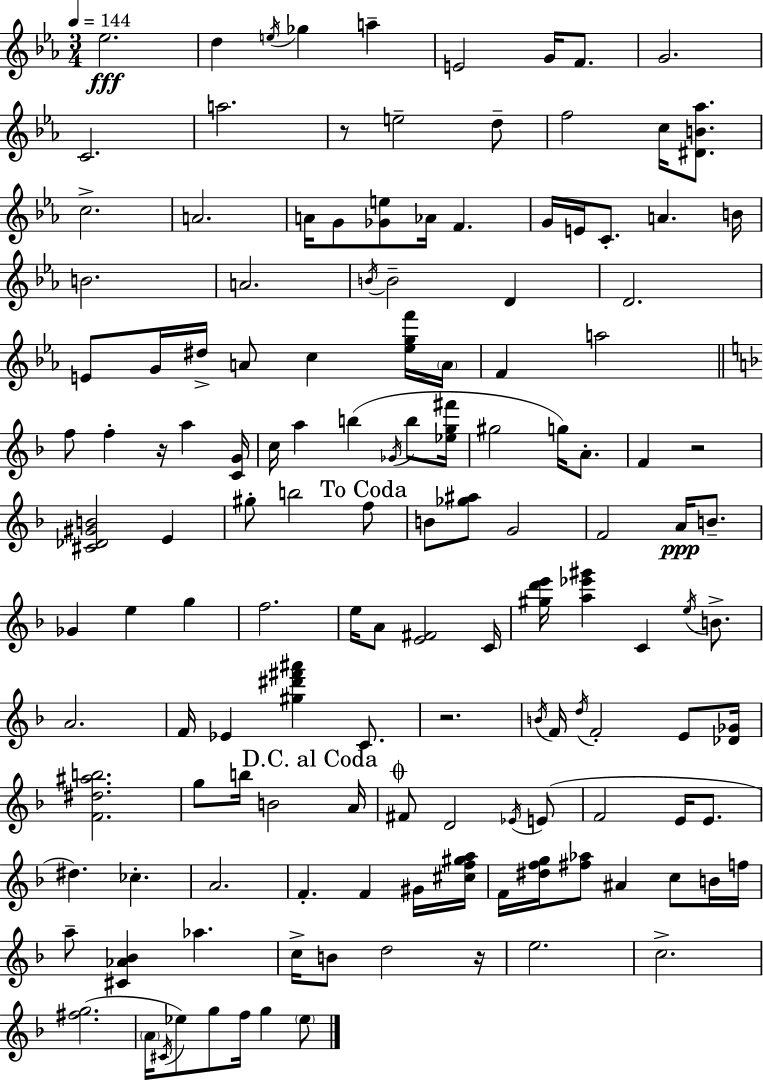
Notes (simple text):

Eb5/h. D5/q {E5/s} Gb5/q A5/q E4/h G4/s F4/e. G4/h. C4/h. A5/h. R/e E5/h D5/e F5/h C5/s [D#4,B4,Ab5]/e. C5/h. A4/h. A4/s G4/e [Gb4,E5]/e Ab4/s F4/q. G4/s E4/s C4/e. A4/q. B4/s B4/h. A4/h. {B4/s} B4/h D4/q D4/h. E4/e G4/s D#5/s A4/e C5/q [Eb5,G5,F6]/s A4/s F4/q A5/h F5/e F5/q R/s A5/q [C4,G4]/s C5/s A5/q B5/q {Gb4/s} B5/e [Eb5,G5,F#6]/s G#5/h G5/s A4/e. F4/q R/h [C#4,Db4,G#4,B4]/h E4/q G#5/e B5/h F5/e B4/e [Gb5,A#5]/e G4/h F4/h A4/s B4/e. Gb4/q E5/q G5/q F5/h. E5/s A4/e [E4,F#4]/h C4/s [G#5,D6,E6]/s [A5,Eb6,G#6]/q C4/q {E5/s} B4/e. A4/h. F4/s Eb4/q [G#5,D#6,F#6,A#6]/q C4/e. R/h. {B4/s} F4/s {D5/s} F4/h E4/e [Db4,Gb4]/s [F4,D#5,A#5,B5]/h. G5/e B5/s B4/h A4/s F#4/e D4/h {Eb4/s} E4/e F4/h E4/s E4/e. D#5/q. Cb5/q. A4/h. F4/q. F4/q G#4/s [C#5,F5,G#5,A5]/s F4/s [D#5,F5,G5]/s [F#5,Ab5]/e A#4/q C5/e B4/s F5/s A5/e [C#4,Ab4,Bb4]/q Ab5/q. C5/s B4/e D5/h R/s E5/h. C5/h. [F#5,G5]/h. A4/s {C#4/s} Eb5/e G5/e F5/s G5/q Eb5/e